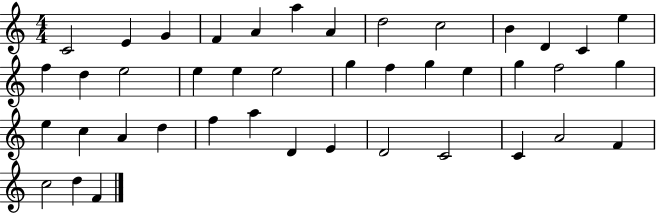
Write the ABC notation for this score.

X:1
T:
M:4/4
L:1/8
K:C
C4 E2 G2 | F2 A2 a2 A2 | d4 c4 | B2 D2 C2 e2 |
f2 d2 e4 | e2 e2 e4 | g2 f2 g2 e2 | g2 f4 g2 |
e2 c2 A2 d2 | f2 a2 D2 E2 | D4 C4 | C2 A4 F2 |
c4 d2 F2 |]